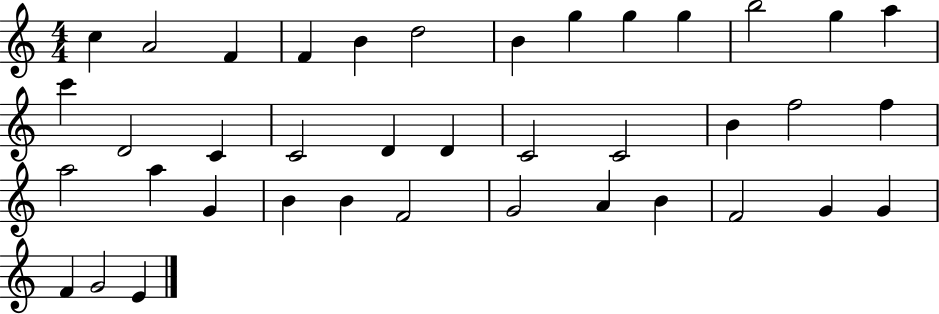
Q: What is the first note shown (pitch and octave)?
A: C5